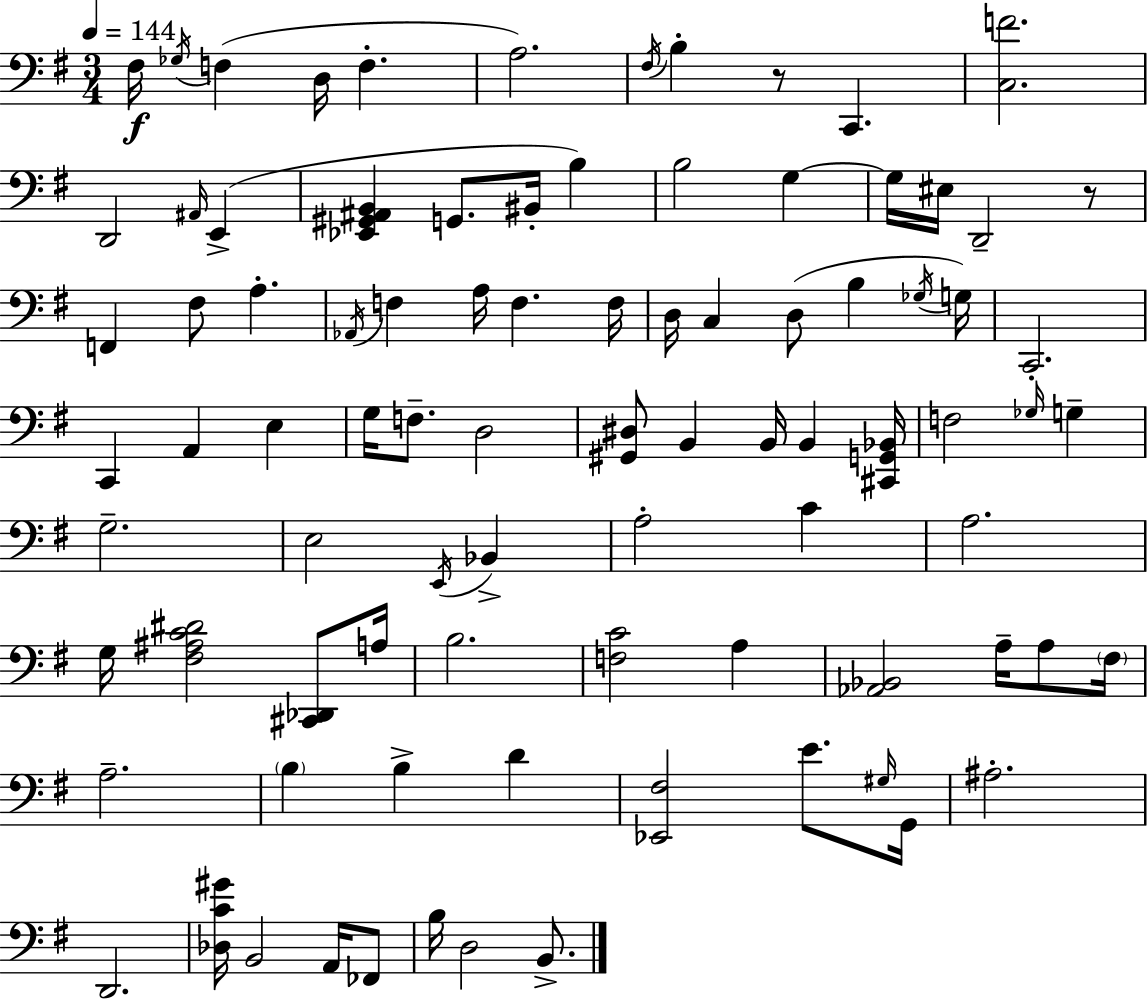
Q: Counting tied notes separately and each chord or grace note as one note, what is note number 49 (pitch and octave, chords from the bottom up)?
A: F3